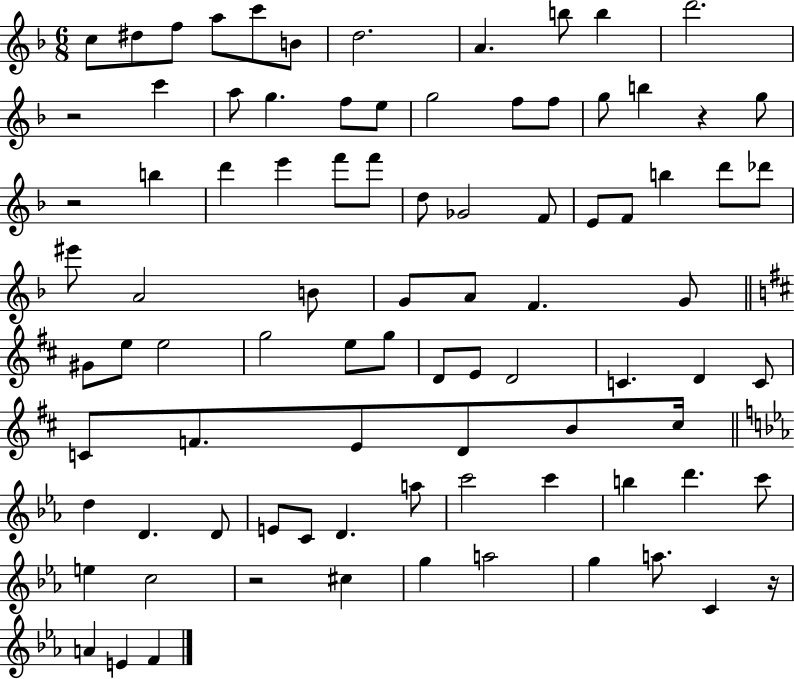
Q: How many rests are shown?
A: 5